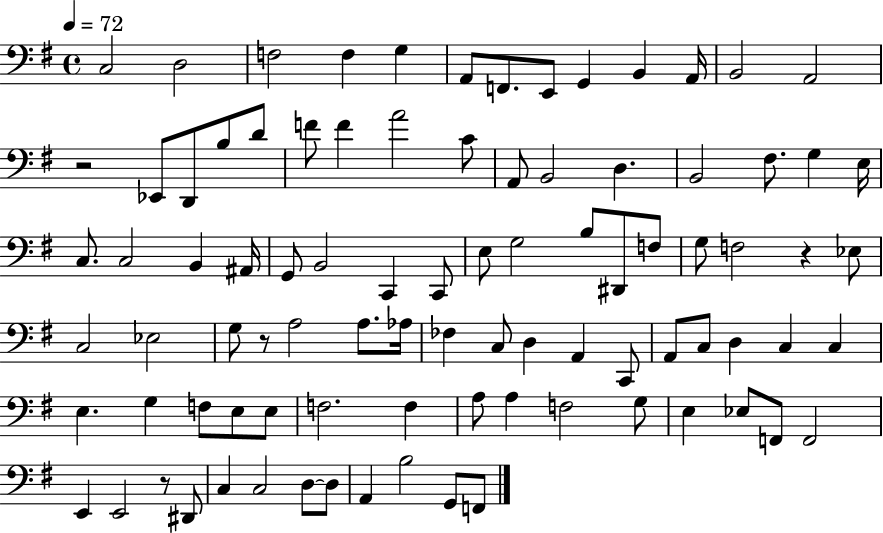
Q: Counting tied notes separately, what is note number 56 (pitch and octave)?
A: A2